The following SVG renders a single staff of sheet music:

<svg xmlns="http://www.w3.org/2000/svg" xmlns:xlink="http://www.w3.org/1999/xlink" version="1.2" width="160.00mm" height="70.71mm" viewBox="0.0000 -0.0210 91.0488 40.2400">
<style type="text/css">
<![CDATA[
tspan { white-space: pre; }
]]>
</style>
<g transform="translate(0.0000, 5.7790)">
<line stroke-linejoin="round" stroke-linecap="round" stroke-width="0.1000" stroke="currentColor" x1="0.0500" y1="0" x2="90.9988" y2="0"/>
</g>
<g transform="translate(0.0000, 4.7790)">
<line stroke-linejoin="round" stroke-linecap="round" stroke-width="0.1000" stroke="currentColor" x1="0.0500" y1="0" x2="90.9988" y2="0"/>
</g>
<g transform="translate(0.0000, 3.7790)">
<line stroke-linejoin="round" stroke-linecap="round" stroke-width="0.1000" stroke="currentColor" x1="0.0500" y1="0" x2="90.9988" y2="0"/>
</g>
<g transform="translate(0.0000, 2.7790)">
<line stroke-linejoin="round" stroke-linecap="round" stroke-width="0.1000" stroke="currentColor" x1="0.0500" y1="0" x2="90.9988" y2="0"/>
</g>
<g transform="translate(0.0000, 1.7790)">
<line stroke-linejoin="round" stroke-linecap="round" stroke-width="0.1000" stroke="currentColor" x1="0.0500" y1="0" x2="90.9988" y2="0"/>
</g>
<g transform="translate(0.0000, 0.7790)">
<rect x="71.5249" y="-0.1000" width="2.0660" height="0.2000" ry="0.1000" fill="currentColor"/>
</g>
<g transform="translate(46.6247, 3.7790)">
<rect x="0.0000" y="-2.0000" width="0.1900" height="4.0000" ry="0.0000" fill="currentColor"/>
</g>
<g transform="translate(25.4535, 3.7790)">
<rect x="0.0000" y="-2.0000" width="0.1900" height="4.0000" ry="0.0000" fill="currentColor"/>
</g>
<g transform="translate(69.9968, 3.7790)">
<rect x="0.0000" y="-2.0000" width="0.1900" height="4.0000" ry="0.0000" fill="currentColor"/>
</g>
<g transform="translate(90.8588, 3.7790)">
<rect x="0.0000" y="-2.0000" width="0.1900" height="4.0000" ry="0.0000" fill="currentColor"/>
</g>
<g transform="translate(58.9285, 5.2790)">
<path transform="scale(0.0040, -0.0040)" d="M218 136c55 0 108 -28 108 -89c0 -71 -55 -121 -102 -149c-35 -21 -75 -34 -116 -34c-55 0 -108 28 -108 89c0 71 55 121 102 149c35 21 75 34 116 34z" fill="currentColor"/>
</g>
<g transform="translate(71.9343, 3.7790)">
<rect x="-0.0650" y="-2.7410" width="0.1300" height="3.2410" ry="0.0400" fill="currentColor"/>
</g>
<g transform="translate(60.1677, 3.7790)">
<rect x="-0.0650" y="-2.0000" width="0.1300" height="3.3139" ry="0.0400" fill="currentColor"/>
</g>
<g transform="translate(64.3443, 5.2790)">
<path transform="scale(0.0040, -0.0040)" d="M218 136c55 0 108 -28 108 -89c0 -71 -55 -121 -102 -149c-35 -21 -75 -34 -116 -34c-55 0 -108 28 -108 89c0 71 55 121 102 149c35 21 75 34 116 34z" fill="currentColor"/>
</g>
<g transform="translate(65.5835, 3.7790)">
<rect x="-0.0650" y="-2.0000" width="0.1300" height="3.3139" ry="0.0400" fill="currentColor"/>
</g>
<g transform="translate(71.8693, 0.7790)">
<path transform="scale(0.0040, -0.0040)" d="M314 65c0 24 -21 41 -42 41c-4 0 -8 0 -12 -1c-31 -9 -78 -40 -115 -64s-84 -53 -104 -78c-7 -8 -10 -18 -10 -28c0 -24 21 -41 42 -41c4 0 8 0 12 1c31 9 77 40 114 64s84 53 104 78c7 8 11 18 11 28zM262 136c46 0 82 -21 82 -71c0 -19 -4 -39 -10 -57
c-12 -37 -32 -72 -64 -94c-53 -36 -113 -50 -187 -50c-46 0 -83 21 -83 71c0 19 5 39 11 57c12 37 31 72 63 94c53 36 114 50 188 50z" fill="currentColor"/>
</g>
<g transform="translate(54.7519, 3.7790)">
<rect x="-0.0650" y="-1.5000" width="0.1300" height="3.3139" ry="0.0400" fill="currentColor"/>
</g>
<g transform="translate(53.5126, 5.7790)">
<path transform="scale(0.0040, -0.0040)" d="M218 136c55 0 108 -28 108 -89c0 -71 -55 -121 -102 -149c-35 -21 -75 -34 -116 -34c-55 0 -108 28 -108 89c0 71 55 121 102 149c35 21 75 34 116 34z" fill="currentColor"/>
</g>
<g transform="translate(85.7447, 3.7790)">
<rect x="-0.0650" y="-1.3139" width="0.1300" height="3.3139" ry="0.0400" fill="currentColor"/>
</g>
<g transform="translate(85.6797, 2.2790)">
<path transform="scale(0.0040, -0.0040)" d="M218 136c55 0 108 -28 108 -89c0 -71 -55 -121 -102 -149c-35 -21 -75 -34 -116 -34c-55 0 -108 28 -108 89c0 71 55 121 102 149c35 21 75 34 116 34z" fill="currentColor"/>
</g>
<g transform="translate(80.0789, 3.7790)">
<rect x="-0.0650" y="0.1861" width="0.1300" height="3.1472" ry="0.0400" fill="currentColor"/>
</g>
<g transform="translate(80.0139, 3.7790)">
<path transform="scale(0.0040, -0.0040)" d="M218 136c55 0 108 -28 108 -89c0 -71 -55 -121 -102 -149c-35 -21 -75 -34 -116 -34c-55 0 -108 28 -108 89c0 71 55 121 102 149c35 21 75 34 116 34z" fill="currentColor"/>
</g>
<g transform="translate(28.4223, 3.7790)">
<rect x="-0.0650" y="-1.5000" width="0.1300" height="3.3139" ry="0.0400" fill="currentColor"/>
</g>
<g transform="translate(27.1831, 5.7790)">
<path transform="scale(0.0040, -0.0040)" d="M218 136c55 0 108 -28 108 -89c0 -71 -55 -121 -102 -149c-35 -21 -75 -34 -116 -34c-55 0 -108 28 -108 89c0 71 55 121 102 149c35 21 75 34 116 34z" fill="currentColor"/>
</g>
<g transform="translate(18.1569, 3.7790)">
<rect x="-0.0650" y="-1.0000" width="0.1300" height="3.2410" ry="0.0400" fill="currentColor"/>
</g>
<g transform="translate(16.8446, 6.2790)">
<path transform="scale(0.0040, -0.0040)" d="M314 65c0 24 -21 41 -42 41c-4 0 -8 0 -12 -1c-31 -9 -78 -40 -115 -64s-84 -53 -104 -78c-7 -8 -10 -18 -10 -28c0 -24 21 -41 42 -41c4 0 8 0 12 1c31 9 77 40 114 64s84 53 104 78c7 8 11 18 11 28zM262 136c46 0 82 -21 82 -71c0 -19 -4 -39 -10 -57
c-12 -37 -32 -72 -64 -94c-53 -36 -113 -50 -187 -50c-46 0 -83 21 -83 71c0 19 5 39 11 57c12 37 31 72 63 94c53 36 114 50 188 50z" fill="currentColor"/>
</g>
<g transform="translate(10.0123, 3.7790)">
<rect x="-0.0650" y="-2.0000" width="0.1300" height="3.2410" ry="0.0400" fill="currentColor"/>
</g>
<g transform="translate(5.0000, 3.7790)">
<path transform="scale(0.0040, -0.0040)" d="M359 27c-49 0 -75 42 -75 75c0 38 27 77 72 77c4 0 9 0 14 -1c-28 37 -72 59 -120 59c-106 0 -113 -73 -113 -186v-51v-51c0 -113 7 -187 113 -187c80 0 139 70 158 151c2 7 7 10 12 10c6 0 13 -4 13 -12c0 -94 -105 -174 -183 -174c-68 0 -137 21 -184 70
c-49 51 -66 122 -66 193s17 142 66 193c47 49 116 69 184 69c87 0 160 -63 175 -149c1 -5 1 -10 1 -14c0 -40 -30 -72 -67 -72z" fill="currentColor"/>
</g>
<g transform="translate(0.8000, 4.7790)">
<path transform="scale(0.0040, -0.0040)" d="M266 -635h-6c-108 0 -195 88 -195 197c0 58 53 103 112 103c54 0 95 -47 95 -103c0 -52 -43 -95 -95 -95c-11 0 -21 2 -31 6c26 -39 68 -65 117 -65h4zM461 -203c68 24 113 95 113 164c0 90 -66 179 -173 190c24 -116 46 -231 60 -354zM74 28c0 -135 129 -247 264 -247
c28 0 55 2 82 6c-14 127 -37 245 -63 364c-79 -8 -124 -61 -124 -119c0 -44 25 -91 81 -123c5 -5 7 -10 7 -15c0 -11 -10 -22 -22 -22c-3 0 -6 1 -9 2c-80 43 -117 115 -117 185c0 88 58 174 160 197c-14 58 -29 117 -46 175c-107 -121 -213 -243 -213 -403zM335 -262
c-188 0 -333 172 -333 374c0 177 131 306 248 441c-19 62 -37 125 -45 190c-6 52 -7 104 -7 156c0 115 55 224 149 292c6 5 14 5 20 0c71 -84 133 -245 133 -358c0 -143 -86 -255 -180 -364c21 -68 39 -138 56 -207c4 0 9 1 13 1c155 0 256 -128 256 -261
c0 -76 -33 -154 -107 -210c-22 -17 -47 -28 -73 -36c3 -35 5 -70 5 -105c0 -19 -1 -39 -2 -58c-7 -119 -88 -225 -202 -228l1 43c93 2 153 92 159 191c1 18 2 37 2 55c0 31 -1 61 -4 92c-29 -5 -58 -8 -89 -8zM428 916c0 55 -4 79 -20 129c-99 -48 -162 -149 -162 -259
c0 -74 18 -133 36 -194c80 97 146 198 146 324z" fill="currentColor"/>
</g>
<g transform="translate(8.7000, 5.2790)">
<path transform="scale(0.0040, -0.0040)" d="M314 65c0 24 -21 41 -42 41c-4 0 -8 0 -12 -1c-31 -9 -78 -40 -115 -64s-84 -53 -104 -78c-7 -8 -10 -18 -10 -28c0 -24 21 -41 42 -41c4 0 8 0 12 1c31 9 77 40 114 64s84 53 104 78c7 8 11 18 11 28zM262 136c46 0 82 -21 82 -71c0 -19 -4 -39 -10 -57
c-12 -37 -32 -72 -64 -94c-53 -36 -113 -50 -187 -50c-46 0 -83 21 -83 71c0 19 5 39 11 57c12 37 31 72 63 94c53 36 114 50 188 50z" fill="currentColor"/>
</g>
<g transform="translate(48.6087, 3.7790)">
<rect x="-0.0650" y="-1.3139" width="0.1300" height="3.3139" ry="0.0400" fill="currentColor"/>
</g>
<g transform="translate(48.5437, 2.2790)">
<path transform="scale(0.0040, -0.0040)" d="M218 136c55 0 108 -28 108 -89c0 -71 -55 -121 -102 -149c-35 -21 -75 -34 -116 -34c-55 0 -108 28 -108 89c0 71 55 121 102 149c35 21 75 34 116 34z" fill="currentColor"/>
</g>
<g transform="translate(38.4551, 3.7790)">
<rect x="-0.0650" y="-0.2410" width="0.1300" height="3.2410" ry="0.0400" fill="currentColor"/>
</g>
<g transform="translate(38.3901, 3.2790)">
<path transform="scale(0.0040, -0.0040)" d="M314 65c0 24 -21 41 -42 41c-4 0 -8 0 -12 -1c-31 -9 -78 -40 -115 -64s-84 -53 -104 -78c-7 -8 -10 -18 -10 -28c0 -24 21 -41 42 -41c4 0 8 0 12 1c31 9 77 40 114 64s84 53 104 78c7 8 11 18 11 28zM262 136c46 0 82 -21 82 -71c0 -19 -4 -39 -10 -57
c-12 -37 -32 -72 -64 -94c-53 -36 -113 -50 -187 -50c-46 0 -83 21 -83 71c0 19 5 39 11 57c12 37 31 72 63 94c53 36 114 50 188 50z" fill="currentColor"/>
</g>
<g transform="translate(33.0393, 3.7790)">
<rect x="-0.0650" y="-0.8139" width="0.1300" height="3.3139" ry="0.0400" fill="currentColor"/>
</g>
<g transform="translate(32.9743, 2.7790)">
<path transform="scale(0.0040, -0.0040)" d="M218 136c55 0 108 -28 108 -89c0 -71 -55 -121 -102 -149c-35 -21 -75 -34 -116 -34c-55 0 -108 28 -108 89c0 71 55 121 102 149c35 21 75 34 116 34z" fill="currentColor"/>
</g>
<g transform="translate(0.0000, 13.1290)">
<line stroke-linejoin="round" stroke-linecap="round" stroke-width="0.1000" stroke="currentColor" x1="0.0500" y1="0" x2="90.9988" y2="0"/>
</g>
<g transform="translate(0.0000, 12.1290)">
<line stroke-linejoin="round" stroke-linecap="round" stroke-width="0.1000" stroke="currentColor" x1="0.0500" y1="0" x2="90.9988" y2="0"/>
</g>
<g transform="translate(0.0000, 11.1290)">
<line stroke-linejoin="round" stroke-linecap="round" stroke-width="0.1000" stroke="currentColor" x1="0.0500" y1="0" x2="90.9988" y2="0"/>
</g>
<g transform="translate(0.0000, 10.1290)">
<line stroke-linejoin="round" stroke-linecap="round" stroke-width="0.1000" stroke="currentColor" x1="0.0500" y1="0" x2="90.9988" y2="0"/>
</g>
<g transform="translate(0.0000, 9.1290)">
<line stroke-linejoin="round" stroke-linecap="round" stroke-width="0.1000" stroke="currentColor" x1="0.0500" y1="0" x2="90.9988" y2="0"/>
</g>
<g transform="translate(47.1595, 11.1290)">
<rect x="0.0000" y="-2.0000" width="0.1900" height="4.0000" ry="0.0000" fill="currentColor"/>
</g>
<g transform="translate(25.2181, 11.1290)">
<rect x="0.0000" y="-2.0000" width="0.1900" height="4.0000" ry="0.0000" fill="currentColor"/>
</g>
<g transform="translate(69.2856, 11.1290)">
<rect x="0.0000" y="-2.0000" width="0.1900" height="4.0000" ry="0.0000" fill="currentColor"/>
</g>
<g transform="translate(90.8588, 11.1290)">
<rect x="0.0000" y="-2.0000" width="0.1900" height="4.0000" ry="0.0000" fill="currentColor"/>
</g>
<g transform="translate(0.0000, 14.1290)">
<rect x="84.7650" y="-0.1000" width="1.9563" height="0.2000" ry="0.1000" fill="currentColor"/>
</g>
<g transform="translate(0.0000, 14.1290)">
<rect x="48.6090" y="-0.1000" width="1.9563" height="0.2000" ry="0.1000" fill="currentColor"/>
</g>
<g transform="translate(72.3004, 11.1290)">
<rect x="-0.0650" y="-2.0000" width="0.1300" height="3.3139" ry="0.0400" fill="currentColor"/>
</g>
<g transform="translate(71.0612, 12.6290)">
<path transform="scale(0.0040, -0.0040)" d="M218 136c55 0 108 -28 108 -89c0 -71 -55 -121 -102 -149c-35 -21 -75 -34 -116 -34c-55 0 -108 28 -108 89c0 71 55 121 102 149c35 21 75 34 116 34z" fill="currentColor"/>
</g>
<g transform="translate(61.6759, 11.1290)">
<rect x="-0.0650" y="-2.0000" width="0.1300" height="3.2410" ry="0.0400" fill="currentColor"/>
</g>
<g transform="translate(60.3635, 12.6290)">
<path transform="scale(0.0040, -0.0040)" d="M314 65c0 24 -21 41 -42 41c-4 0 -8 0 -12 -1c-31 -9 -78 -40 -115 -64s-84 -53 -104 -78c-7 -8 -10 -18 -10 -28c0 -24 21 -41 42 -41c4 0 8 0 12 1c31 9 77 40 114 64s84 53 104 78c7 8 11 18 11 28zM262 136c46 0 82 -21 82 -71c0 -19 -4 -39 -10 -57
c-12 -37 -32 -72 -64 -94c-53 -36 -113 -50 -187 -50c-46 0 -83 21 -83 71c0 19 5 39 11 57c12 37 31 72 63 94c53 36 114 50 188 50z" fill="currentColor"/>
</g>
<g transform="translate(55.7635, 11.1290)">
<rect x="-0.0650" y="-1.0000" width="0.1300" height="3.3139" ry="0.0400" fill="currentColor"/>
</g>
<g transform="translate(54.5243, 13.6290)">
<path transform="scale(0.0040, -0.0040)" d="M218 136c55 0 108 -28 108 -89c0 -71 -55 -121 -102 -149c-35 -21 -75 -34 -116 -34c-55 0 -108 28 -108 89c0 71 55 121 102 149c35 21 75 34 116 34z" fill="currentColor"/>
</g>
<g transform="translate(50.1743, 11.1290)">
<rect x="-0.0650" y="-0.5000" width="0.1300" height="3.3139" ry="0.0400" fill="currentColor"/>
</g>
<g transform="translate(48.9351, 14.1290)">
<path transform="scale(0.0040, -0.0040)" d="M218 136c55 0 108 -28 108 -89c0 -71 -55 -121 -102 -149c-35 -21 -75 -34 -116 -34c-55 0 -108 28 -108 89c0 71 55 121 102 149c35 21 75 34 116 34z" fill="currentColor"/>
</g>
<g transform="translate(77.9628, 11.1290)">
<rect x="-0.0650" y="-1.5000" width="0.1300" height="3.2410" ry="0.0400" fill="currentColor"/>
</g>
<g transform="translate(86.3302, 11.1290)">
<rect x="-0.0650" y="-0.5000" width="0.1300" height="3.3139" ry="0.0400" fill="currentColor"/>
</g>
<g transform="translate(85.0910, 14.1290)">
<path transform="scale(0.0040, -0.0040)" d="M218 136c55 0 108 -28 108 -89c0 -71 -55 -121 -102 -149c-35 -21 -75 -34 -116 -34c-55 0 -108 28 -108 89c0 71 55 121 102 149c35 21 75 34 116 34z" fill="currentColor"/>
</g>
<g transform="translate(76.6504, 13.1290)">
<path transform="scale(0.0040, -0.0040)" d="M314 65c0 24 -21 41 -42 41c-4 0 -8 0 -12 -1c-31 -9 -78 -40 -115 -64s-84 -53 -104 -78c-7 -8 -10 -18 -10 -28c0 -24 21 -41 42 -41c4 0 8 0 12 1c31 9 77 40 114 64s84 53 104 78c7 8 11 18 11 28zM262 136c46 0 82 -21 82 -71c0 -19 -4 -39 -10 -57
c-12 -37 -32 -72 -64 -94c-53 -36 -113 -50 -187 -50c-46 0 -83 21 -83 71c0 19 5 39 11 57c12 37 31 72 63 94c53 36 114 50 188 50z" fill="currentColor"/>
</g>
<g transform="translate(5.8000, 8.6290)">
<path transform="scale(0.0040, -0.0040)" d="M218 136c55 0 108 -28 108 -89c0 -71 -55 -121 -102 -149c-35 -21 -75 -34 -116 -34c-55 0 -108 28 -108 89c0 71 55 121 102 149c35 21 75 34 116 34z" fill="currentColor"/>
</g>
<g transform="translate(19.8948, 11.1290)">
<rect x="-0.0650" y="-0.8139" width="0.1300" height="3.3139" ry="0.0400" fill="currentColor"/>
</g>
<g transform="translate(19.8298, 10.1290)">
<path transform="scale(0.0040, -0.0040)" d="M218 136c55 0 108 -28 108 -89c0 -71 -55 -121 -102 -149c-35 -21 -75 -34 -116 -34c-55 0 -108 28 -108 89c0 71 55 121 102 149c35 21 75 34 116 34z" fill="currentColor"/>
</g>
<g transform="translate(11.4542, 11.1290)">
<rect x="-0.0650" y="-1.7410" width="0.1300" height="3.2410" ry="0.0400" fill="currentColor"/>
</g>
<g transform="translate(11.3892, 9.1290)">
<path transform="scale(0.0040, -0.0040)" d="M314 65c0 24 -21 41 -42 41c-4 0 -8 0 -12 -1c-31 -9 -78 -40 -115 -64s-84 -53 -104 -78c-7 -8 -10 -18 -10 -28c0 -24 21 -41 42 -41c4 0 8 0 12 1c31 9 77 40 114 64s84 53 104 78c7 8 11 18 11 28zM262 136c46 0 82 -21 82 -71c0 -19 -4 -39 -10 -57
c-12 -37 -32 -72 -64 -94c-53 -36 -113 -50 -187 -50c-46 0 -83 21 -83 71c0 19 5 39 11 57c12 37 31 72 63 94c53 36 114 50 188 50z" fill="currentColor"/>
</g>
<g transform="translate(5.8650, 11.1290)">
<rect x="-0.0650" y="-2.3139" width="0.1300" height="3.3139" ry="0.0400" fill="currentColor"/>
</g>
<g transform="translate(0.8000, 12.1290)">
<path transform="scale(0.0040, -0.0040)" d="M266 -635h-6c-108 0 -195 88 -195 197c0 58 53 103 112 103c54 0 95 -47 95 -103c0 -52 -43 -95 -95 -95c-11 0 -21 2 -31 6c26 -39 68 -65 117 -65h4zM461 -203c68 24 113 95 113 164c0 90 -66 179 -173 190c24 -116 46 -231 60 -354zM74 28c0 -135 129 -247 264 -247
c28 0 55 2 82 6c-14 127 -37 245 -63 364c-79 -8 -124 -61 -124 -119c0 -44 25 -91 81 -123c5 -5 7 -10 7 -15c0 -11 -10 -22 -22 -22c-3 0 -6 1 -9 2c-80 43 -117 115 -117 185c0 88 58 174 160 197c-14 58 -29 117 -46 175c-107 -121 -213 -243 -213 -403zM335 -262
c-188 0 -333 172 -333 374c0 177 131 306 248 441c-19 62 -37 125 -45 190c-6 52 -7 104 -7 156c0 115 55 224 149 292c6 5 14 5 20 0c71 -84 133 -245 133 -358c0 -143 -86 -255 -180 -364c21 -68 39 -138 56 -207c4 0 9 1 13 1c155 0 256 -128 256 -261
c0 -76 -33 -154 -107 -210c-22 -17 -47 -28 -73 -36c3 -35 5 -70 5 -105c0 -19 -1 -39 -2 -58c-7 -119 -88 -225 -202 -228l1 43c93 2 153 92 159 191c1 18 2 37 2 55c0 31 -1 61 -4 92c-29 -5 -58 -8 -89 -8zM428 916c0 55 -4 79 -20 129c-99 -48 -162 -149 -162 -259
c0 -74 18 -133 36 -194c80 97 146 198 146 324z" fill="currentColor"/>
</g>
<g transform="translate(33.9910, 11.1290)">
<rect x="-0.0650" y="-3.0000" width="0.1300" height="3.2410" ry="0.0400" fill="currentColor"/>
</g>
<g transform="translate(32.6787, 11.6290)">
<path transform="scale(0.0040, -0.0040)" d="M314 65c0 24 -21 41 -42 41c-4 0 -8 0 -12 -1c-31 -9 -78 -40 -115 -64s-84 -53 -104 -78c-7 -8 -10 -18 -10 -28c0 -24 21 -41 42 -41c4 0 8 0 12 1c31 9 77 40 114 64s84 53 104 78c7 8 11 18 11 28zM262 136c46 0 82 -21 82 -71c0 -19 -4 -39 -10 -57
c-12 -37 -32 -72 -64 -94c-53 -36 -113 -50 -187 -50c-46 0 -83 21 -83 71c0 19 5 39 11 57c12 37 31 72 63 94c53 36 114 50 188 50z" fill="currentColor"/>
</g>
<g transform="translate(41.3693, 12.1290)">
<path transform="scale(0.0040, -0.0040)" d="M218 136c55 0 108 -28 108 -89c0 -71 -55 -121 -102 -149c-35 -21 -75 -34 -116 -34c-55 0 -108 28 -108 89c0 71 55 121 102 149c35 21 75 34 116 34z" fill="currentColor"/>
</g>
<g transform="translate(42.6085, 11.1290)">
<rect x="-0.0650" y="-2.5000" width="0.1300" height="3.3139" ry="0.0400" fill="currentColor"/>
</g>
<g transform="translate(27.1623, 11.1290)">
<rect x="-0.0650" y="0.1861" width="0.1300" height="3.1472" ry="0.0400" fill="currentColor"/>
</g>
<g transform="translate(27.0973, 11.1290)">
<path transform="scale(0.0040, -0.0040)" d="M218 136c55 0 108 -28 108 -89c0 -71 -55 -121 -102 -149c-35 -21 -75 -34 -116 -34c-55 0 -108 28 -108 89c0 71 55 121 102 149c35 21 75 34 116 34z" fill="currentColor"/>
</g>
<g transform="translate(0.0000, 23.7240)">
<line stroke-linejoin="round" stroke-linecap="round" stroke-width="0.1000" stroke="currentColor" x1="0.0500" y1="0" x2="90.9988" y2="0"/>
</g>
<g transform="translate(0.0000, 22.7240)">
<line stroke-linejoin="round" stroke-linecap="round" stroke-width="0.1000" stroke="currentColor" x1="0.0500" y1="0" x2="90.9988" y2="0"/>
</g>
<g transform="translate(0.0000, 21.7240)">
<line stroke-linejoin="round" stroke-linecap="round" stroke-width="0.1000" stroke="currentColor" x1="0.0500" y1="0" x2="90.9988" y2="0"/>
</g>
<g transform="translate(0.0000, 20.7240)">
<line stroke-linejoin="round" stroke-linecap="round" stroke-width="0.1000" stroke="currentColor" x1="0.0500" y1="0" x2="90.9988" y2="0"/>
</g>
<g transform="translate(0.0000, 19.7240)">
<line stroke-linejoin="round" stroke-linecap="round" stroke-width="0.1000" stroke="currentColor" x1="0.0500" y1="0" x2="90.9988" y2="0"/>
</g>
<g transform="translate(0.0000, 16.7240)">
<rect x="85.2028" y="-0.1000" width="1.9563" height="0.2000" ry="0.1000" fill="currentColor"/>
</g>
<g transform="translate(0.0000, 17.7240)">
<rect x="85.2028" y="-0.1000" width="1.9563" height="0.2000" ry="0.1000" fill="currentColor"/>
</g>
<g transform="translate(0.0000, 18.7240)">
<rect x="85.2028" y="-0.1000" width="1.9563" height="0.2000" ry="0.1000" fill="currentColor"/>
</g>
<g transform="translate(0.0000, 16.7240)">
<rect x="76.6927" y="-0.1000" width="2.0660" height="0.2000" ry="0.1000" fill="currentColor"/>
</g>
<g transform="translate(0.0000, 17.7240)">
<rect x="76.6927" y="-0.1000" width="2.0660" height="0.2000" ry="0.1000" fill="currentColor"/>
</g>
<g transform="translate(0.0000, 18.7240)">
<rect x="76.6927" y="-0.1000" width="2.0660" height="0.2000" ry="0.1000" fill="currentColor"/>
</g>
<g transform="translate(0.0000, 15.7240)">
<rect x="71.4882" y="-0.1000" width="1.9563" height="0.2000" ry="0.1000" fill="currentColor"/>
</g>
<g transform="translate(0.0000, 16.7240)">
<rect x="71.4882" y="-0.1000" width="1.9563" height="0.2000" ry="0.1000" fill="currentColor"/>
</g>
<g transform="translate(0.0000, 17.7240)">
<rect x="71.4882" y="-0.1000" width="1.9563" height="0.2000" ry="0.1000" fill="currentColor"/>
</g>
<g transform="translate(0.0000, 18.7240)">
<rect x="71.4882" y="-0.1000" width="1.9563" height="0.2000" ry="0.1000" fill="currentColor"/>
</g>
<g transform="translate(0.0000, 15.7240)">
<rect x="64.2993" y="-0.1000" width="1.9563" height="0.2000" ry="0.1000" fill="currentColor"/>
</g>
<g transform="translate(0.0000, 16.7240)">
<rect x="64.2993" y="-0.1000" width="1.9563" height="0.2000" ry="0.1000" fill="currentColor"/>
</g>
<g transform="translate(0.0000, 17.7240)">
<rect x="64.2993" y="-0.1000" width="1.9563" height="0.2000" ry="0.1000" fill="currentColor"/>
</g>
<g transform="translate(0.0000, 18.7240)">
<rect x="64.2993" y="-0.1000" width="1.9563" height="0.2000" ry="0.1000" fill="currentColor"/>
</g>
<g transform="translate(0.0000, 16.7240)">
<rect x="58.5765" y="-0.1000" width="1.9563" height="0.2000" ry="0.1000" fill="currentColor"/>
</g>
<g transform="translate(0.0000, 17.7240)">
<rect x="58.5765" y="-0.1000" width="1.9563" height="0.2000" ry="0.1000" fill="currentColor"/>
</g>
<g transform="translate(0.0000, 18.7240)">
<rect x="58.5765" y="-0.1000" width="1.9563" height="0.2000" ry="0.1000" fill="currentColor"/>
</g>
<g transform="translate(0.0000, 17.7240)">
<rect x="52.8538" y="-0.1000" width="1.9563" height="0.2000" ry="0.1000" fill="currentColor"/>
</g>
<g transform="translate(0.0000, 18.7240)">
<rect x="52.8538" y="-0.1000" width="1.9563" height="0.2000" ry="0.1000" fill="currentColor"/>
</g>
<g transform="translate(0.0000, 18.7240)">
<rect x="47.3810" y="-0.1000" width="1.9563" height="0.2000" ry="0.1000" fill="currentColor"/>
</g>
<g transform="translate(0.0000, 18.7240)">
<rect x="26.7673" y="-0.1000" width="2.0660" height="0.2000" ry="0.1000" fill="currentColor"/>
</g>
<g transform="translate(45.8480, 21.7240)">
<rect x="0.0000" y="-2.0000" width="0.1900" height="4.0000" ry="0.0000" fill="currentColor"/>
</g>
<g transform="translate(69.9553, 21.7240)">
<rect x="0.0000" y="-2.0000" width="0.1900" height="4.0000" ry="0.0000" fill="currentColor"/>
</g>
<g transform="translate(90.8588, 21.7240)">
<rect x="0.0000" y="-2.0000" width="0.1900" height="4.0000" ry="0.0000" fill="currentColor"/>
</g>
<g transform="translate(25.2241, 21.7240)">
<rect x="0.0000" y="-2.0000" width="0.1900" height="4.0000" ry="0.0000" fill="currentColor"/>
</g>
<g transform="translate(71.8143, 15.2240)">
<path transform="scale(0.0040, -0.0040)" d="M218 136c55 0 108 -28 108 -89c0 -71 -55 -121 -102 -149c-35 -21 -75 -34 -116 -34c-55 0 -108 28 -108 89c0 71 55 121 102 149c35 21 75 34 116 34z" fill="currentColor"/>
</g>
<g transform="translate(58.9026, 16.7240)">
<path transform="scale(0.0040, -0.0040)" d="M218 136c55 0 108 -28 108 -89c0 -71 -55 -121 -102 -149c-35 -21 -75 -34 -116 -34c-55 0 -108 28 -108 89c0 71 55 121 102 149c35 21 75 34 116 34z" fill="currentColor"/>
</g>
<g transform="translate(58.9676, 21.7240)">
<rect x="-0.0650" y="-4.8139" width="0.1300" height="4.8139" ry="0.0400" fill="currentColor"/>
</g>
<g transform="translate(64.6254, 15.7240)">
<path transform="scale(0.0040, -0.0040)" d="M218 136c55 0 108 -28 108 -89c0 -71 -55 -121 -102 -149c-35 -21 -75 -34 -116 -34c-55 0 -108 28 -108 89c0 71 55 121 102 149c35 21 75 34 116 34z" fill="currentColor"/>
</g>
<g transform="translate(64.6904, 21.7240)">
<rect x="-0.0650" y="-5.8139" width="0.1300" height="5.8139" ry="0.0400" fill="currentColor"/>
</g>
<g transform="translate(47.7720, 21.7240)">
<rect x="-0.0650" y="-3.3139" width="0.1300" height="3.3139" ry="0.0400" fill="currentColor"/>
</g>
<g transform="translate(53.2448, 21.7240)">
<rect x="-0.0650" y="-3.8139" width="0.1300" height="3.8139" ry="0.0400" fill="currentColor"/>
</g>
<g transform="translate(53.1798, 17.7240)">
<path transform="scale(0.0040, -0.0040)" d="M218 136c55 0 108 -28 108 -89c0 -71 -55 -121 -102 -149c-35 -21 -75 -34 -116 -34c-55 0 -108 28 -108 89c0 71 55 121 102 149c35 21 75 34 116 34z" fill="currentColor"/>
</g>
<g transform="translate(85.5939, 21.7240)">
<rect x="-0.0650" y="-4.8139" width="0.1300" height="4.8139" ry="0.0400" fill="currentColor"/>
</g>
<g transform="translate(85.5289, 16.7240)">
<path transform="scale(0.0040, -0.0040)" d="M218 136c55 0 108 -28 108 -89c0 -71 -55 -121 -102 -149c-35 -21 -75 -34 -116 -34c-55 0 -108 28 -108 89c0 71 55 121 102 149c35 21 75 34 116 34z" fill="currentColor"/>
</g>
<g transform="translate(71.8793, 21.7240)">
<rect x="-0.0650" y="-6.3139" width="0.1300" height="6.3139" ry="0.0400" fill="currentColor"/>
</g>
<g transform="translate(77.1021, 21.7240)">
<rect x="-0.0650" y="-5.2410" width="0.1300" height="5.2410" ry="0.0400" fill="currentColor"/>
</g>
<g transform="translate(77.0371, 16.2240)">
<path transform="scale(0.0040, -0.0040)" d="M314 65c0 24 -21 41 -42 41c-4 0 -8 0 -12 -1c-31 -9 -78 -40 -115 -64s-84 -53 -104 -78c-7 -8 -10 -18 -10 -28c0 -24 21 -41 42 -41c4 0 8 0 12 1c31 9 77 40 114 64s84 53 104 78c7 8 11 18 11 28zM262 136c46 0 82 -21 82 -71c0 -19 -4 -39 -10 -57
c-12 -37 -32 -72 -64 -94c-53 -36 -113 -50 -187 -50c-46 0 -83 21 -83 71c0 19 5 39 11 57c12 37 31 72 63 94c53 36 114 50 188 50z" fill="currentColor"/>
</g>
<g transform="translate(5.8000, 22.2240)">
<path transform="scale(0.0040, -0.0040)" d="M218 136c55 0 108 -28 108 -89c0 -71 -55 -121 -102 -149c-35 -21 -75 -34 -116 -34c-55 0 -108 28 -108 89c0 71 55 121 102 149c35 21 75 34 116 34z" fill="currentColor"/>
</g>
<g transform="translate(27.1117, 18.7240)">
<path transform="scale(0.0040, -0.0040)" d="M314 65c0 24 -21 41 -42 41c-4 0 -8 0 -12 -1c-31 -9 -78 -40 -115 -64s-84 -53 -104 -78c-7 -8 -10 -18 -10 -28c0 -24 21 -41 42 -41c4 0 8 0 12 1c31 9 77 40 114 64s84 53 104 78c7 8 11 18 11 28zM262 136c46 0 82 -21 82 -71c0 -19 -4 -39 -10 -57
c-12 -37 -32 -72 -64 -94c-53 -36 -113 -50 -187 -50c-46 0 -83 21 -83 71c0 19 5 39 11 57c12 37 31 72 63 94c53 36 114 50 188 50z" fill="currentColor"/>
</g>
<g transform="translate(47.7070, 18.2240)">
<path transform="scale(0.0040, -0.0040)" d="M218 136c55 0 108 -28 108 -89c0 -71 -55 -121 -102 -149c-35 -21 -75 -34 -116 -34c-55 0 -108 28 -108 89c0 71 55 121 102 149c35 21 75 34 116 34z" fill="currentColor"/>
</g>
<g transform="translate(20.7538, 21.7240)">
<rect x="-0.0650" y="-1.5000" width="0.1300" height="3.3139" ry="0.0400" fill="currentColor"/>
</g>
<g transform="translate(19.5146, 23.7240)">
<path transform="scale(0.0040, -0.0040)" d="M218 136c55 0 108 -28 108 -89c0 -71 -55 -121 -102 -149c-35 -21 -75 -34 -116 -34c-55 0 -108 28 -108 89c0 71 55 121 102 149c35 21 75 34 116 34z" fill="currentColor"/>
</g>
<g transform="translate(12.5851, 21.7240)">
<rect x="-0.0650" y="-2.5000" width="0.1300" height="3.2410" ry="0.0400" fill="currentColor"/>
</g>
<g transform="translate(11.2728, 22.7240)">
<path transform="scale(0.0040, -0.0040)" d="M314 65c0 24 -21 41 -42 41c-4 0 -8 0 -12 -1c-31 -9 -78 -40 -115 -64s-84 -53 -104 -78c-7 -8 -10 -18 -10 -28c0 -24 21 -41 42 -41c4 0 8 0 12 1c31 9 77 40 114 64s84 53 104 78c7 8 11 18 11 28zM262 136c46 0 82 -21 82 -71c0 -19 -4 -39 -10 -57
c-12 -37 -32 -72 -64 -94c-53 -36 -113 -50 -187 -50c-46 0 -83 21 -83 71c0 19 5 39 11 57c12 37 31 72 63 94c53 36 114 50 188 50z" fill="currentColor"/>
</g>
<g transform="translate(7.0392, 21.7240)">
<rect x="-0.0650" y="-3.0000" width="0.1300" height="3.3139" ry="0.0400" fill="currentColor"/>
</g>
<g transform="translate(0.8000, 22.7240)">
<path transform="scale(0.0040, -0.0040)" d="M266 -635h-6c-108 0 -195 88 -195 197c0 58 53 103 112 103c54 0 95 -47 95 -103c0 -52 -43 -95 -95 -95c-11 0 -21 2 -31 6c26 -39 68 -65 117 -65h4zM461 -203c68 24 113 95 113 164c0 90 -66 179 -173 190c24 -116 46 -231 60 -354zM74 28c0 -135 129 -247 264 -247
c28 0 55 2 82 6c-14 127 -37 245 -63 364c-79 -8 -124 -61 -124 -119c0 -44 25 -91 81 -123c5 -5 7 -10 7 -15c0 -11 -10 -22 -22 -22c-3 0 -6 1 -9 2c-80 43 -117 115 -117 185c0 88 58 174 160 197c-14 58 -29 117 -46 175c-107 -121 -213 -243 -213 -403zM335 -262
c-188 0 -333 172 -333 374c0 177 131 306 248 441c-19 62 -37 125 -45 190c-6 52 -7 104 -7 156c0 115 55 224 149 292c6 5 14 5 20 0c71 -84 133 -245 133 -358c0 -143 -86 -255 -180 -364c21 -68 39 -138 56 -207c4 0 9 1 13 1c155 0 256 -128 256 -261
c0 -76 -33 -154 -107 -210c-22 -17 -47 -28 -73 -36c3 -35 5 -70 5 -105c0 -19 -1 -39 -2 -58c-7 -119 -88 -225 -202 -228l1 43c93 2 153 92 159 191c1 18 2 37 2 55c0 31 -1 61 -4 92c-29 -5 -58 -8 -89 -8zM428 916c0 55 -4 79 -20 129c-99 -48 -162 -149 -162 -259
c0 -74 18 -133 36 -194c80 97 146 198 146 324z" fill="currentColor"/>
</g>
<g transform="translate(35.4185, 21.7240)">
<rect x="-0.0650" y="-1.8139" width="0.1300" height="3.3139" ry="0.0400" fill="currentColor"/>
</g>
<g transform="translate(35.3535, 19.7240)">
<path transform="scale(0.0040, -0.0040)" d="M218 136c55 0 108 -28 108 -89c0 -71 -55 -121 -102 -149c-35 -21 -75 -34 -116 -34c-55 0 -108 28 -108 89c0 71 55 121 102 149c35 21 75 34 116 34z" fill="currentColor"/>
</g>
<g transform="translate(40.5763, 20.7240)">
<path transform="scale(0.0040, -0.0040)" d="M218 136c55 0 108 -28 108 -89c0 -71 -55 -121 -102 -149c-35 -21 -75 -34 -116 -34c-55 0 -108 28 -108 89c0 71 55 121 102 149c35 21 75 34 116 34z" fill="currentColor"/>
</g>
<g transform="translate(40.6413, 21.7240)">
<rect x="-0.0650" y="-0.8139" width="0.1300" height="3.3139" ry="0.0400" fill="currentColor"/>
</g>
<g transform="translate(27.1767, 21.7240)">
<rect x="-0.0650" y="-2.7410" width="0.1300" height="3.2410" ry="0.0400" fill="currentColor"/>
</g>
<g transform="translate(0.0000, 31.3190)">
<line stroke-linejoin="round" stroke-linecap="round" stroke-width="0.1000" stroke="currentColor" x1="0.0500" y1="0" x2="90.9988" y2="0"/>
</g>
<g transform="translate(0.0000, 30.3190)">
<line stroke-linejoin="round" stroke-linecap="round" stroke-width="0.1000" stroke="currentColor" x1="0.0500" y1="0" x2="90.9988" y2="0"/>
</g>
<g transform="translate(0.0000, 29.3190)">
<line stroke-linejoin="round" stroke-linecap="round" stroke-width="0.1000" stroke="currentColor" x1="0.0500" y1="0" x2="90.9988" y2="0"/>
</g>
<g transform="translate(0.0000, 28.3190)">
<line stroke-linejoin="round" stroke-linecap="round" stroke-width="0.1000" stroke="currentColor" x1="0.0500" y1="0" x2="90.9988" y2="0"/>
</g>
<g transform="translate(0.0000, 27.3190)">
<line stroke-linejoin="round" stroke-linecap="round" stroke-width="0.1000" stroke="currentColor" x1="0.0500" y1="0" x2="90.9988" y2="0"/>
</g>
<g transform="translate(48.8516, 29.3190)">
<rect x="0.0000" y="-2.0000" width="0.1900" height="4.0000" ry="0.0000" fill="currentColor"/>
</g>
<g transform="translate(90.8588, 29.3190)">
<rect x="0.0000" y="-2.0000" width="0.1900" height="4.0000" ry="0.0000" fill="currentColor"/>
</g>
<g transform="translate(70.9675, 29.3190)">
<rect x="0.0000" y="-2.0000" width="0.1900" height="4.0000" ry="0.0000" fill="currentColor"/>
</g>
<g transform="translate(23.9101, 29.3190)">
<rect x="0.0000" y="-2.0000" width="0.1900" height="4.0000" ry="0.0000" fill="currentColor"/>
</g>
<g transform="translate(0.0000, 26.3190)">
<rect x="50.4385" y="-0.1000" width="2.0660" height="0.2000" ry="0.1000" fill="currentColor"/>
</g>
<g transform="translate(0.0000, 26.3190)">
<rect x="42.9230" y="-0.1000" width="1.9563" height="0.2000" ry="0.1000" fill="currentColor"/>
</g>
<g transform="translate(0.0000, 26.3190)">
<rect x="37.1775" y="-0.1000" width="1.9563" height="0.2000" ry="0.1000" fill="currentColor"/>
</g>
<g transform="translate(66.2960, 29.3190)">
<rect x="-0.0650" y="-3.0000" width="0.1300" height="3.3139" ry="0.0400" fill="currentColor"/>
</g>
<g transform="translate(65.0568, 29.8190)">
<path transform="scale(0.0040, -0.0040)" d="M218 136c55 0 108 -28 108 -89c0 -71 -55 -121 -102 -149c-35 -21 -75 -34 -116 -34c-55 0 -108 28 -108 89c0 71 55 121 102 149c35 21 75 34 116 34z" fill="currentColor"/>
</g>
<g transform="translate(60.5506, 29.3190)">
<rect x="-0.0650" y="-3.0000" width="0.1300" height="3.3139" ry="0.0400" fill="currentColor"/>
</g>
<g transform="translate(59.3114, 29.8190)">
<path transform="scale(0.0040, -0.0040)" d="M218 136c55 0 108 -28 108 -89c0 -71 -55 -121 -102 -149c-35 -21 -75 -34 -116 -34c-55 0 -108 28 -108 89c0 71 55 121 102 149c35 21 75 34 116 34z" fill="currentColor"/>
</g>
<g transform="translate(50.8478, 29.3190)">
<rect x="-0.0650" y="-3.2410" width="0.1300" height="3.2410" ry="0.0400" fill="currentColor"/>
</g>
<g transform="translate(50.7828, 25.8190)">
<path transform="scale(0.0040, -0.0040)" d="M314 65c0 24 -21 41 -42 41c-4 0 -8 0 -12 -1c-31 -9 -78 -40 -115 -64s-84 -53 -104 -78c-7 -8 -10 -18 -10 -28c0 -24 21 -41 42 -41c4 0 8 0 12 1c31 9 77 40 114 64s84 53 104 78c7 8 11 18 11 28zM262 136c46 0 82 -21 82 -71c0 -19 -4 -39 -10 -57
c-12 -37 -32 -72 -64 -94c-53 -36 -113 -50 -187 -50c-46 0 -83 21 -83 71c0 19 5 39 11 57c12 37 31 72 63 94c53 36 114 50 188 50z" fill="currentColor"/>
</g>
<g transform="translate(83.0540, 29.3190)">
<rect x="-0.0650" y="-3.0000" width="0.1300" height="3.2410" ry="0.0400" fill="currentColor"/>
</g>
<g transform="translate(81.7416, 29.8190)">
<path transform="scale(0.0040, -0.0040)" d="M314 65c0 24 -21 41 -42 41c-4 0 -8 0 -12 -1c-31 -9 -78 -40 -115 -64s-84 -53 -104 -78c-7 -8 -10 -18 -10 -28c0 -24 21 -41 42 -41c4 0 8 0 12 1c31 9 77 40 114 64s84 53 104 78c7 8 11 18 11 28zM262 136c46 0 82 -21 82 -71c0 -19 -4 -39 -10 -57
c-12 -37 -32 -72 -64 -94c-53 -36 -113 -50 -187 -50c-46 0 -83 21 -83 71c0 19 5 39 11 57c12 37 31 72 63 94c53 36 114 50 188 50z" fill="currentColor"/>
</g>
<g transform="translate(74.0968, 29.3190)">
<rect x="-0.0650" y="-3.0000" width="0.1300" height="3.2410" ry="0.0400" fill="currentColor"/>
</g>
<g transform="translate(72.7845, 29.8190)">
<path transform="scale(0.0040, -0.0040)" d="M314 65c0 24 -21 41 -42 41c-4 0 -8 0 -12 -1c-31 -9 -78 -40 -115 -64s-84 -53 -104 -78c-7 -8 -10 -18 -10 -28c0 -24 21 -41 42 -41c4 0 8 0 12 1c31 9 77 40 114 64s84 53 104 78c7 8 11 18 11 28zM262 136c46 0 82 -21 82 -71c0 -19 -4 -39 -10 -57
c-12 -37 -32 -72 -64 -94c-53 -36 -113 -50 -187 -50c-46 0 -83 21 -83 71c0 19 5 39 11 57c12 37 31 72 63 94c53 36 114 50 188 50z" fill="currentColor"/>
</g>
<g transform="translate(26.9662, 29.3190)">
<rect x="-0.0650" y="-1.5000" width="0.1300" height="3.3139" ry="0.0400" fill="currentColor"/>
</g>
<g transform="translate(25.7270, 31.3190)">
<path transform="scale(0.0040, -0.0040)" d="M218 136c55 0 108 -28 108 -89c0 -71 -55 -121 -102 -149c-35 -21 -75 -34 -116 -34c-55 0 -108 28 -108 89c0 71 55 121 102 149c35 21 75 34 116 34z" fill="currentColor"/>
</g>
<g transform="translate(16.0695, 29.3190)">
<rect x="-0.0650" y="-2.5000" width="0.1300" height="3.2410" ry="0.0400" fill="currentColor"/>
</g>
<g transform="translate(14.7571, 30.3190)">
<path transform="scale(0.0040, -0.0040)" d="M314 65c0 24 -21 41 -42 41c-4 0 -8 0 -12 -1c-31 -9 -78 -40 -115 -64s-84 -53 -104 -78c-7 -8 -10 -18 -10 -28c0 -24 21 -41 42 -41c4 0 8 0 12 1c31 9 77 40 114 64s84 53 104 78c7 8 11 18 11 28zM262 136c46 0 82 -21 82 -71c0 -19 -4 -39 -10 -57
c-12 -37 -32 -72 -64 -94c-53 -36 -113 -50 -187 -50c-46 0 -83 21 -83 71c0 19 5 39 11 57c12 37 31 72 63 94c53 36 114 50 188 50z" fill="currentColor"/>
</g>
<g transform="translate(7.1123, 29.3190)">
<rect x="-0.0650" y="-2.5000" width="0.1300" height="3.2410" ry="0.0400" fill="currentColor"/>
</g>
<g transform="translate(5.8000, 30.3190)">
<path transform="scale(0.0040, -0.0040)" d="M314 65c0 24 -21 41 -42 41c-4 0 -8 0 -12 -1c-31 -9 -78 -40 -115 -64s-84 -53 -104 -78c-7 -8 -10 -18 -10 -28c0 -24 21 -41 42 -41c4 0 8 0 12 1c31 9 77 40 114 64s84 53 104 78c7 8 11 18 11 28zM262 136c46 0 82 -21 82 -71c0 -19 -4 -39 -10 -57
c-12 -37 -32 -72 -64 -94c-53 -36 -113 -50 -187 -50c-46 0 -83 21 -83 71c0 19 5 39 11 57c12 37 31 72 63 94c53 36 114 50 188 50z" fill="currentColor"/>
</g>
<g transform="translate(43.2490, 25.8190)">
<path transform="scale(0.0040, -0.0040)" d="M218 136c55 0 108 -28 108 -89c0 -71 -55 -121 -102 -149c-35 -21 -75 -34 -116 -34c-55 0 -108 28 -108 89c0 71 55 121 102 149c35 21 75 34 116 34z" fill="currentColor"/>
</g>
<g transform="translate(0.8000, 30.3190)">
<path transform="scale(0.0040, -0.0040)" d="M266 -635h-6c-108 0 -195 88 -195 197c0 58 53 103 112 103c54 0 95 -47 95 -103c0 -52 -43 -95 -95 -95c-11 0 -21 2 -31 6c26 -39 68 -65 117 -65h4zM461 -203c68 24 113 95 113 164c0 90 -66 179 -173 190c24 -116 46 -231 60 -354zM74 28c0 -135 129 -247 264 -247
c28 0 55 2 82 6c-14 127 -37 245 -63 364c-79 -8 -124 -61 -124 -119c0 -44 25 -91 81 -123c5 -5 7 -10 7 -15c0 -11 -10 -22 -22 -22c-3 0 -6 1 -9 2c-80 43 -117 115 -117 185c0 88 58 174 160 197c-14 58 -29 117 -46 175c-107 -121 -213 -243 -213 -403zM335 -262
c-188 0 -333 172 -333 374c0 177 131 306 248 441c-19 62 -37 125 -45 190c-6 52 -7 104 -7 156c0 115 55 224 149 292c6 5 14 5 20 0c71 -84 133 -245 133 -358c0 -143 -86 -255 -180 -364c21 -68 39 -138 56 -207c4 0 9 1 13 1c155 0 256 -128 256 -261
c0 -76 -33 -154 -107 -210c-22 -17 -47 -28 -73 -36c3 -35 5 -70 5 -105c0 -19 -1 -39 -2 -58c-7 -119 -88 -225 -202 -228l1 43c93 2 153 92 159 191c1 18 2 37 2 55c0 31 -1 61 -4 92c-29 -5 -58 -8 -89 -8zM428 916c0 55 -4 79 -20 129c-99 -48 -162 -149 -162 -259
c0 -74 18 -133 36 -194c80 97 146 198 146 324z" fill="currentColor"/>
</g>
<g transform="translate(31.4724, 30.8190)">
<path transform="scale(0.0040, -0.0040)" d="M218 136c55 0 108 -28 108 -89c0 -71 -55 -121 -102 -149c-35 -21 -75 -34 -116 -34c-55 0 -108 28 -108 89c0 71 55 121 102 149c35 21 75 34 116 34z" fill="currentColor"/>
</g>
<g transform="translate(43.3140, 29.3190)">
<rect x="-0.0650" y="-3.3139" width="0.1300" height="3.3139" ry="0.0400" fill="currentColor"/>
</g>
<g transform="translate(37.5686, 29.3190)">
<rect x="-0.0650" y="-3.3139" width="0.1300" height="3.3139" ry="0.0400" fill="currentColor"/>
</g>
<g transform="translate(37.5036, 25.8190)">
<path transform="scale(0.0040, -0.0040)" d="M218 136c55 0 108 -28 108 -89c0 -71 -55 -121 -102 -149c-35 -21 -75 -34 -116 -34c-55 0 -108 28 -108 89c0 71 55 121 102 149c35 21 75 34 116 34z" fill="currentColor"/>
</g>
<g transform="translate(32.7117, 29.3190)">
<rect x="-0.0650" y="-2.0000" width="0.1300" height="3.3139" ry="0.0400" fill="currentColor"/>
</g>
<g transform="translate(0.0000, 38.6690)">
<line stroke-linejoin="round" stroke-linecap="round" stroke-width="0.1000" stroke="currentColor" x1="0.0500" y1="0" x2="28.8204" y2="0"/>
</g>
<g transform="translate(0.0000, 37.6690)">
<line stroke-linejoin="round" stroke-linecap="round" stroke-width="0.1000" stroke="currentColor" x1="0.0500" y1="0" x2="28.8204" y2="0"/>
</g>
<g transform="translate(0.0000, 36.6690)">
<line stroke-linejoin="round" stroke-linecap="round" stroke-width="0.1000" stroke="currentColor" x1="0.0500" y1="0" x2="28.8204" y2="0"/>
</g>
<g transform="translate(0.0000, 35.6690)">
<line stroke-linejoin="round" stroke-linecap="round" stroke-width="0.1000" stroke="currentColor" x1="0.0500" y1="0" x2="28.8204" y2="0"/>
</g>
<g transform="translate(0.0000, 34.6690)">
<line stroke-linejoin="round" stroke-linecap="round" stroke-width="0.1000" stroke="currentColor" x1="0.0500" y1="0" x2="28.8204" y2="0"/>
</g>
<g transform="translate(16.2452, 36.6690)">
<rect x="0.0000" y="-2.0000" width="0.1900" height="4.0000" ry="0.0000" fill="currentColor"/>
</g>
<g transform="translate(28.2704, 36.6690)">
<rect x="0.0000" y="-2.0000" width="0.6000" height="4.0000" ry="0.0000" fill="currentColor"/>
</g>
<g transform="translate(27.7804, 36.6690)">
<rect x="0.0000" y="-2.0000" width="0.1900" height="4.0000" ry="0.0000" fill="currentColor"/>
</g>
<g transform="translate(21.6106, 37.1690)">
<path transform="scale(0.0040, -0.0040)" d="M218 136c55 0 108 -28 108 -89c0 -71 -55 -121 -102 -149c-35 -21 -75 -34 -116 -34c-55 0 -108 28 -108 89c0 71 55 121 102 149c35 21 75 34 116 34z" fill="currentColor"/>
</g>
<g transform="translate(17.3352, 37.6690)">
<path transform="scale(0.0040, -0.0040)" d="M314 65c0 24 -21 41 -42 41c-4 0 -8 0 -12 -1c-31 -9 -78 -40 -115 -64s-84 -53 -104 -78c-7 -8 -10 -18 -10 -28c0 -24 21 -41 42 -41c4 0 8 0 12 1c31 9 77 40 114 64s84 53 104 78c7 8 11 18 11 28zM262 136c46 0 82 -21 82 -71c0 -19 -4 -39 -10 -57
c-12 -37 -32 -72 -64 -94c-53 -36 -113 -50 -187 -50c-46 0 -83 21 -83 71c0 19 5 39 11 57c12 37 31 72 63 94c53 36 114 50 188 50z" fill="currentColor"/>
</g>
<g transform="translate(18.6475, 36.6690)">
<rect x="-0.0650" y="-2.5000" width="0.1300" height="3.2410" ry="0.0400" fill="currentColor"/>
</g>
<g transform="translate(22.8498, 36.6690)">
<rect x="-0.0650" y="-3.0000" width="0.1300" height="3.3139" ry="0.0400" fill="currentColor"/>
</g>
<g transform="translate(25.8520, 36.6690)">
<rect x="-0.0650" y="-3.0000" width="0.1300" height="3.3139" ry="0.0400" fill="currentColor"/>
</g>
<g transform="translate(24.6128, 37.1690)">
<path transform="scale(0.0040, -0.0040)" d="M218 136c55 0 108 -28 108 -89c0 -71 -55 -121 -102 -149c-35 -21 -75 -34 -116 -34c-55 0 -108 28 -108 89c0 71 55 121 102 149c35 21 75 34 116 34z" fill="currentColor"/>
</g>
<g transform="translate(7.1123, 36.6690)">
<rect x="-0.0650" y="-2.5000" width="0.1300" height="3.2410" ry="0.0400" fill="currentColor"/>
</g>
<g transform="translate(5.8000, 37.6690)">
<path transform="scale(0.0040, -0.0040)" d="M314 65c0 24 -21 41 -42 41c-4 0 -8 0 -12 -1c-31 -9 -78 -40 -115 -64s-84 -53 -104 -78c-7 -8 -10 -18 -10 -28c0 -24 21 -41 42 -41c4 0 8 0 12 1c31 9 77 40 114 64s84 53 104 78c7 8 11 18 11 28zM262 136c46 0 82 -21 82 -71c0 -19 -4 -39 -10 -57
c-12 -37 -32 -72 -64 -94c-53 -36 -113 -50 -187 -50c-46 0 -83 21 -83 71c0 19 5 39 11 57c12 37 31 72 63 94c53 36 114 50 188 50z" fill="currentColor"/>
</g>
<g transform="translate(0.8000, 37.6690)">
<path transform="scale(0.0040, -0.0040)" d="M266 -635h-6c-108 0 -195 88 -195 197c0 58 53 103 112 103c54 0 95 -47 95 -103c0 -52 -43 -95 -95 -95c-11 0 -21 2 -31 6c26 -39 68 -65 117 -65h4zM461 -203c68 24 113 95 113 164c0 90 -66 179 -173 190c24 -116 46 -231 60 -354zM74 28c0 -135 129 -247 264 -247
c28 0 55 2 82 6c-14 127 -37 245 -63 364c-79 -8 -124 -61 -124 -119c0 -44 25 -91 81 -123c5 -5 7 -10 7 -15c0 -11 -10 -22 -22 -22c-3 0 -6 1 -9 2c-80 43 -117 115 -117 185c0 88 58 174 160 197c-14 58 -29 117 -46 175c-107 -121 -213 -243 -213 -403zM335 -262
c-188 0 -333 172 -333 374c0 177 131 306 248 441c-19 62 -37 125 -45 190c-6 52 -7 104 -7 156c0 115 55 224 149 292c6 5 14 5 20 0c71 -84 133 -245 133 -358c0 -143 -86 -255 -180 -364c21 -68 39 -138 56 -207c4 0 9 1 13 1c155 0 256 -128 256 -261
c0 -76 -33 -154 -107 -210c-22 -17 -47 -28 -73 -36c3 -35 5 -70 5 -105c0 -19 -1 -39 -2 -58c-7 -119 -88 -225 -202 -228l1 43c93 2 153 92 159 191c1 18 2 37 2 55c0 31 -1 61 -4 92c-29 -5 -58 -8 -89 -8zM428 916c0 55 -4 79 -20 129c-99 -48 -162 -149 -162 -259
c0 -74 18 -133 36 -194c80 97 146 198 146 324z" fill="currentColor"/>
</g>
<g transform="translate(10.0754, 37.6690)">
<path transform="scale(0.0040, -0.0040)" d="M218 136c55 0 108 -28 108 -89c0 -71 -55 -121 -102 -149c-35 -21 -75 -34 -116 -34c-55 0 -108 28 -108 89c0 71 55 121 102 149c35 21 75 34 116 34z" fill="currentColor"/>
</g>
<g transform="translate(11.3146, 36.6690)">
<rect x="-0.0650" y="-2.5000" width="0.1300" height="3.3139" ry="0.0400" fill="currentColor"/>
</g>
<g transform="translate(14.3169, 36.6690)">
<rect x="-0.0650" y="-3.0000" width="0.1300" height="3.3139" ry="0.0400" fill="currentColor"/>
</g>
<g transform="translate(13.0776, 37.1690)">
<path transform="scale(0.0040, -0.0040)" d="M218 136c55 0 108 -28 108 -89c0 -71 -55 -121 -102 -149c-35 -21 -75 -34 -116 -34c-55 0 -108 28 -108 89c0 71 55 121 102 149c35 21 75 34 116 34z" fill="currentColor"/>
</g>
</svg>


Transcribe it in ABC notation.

X:1
T:
M:C
L:1/8
K:C
F4 D4 | E2 d2 c4 | e2 E2 F2 F2 | a4 B2 e2 |
g2 f4 d2 | B2 A4 G2 | C2 D2 F4 | F2 E4 C2 |
A2 G4 E2 | a4 f2 d2 | b2 c'2 e'2 g'2 | a'2 f'4 e'2 |
G4 G4 | E2 F2 b2 b2 | b4 A2 A2 | A4 A4 |
G4 G2 A2 | G4 A2 A2 |]